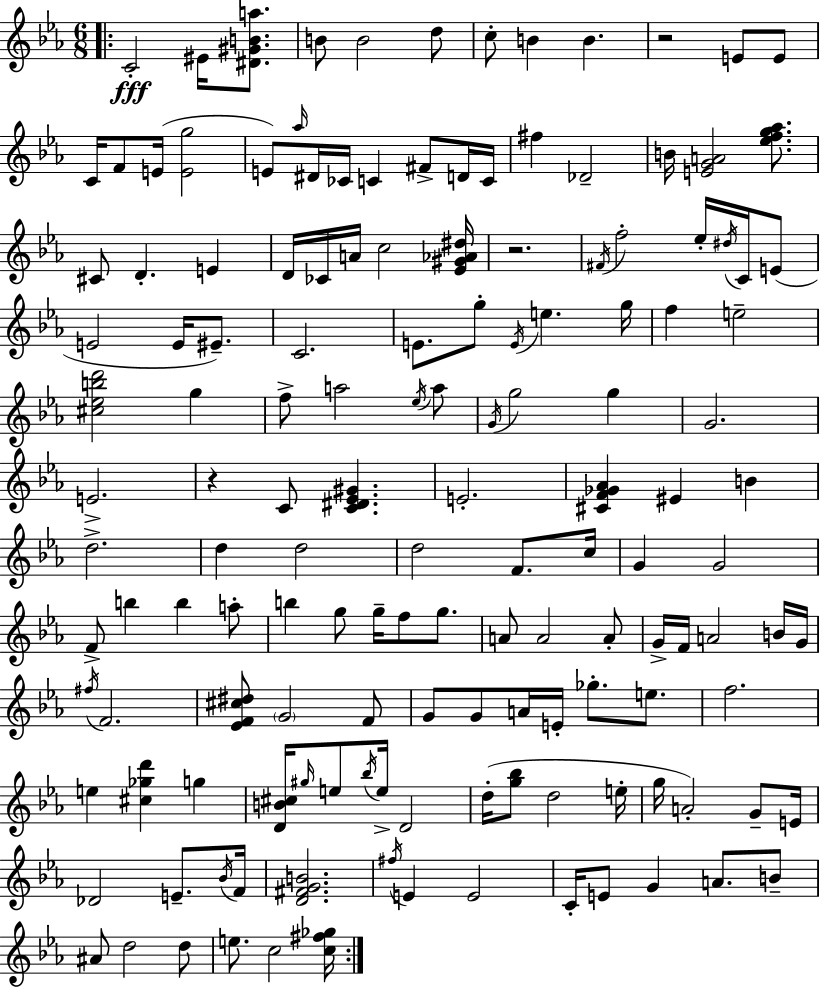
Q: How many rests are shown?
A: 3